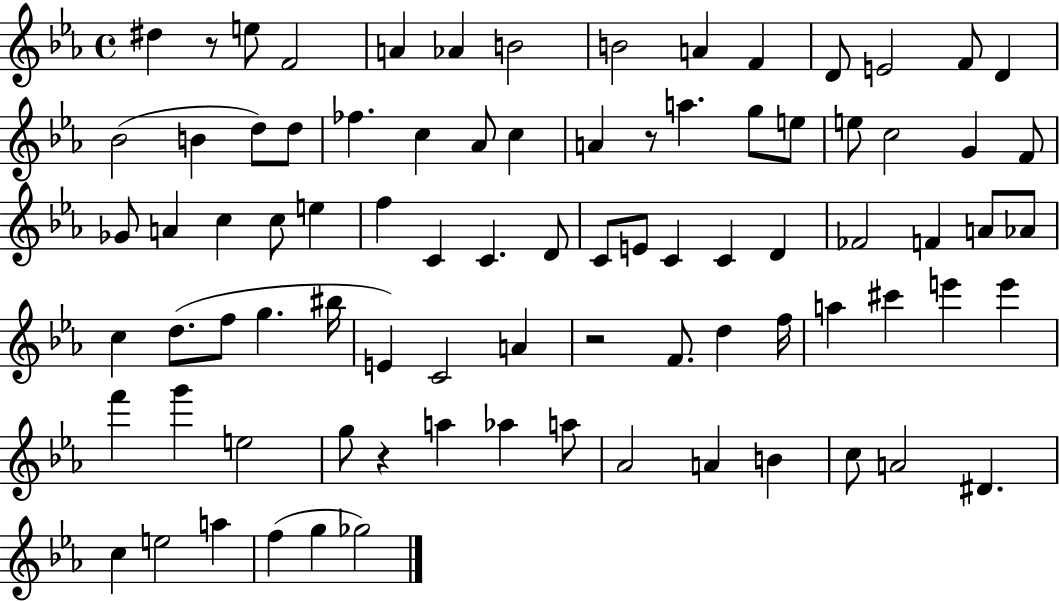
{
  \clef treble
  \time 4/4
  \defaultTimeSignature
  \key ees \major
  dis''4 r8 e''8 f'2 | a'4 aes'4 b'2 | b'2 a'4 f'4 | d'8 e'2 f'8 d'4 | \break bes'2( b'4 d''8) d''8 | fes''4. c''4 aes'8 c''4 | a'4 r8 a''4. g''8 e''8 | e''8 c''2 g'4 f'8 | \break ges'8 a'4 c''4 c''8 e''4 | f''4 c'4 c'4. d'8 | c'8 e'8 c'4 c'4 d'4 | fes'2 f'4 a'8 aes'8 | \break c''4 d''8.( f''8 g''4. bis''16 | e'4) c'2 a'4 | r2 f'8. d''4 f''16 | a''4 cis'''4 e'''4 e'''4 | \break f'''4 g'''4 e''2 | g''8 r4 a''4 aes''4 a''8 | aes'2 a'4 b'4 | c''8 a'2 dis'4. | \break c''4 e''2 a''4 | f''4( g''4 ges''2) | \bar "|."
}